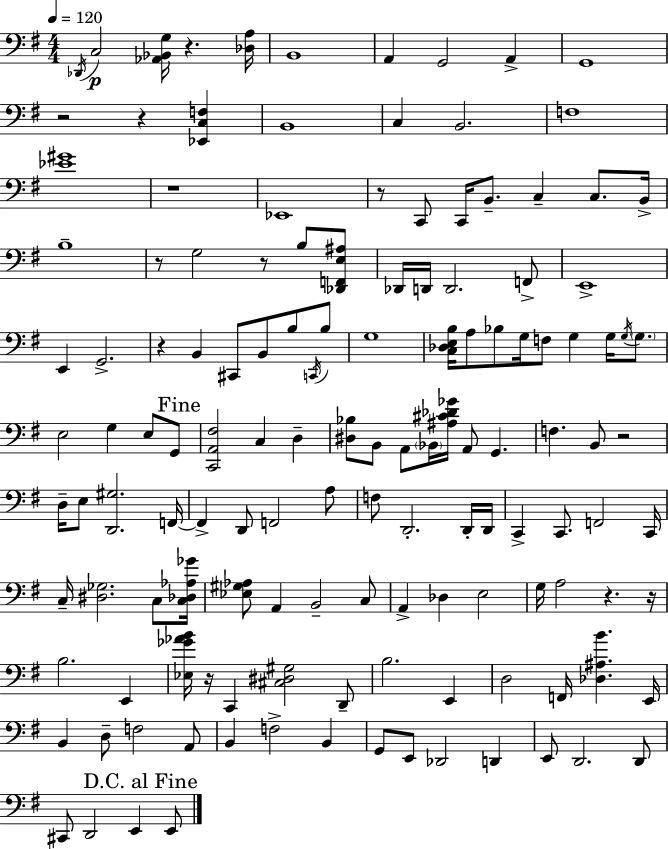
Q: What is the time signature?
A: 4/4